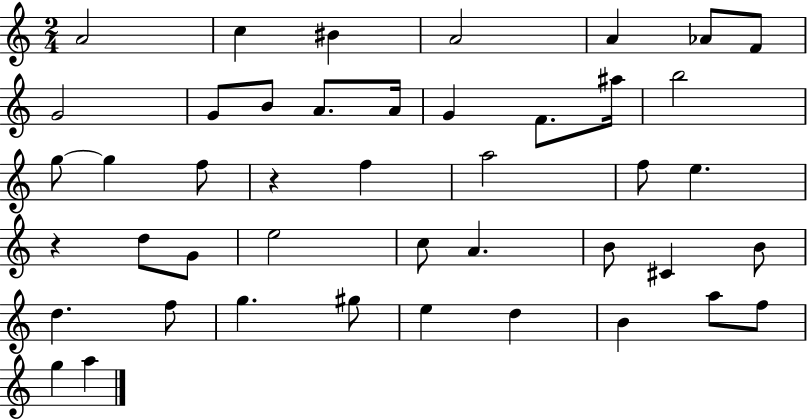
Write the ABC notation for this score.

X:1
T:
M:2/4
L:1/8
K:C
A4 | c2 ^B2 | A4 | A2 _A F |
G4 | G B A3/2 A/2 | G2 F3/2 ^a/2 | b4 |
g- g2 f | z2 f2 | a4 | f e3 |
z2 d G | e4 | c A3 | B ^C2 B |
d3 f | g3 ^g | e2 d2 | B2 a f |
g2 a2 |]